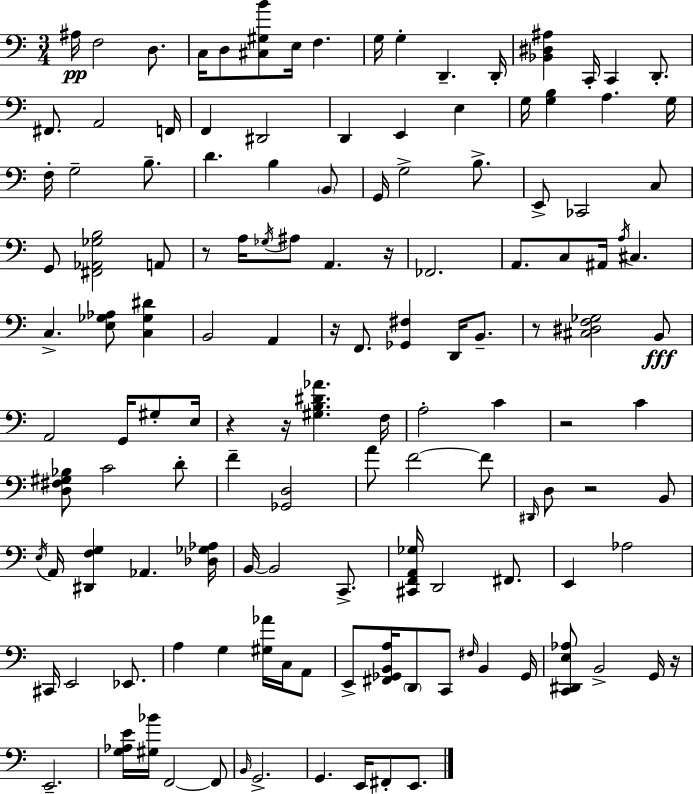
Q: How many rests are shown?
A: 9